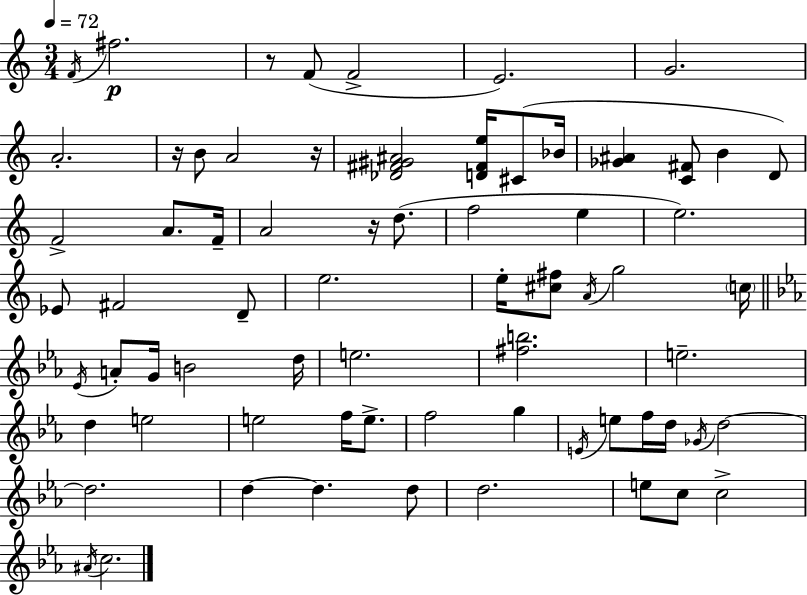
{F4/s} F#5/h. R/e F4/e F4/h E4/h. G4/h. A4/h. R/s B4/e A4/h R/s [Db4,F#4,G#4,A#4]/h [D4,F#4,E5]/s C#4/e Bb4/s [Gb4,A#4]/q [C4,F#4]/e B4/q D4/e F4/h A4/e. F4/s A4/h R/s D5/e. F5/h E5/q E5/h. Eb4/e F#4/h D4/e E5/h. E5/s [C#5,F#5]/e {A4/s} G5/h C5/s {Eb4/s} A4/e G4/s B4/h D5/s E5/h. [F#5,B5]/h. E5/h. D5/q E5/h E5/h F5/s E5/e. F5/h G5/q {E4/s} E5/e F5/s D5/s {Gb4/s} D5/h D5/h. D5/q D5/q. D5/e D5/h. E5/e C5/e C5/h {A#4/s} C5/h.